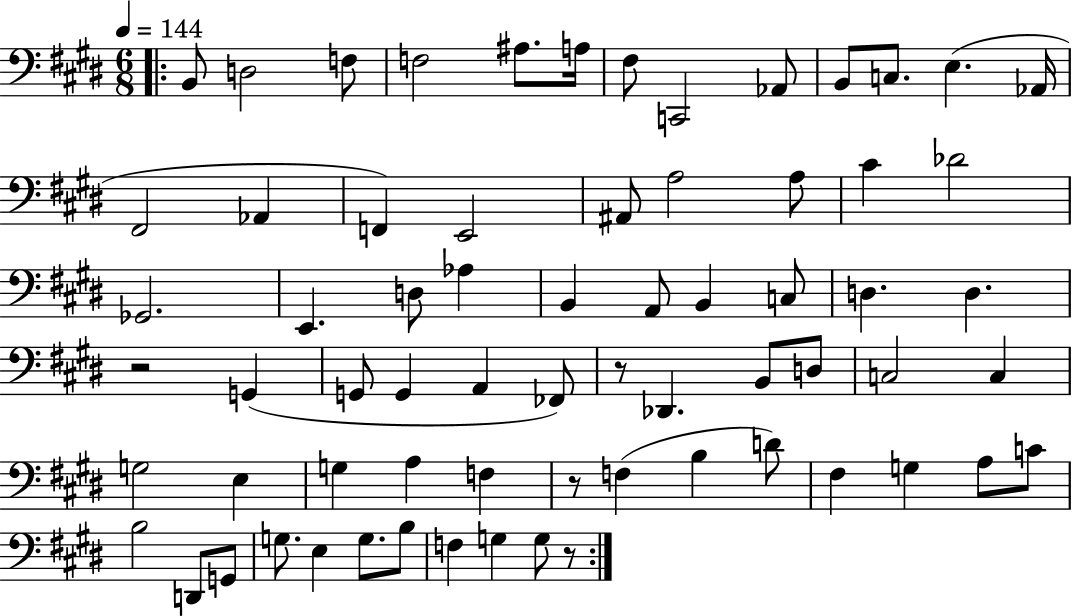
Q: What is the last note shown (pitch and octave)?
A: G3